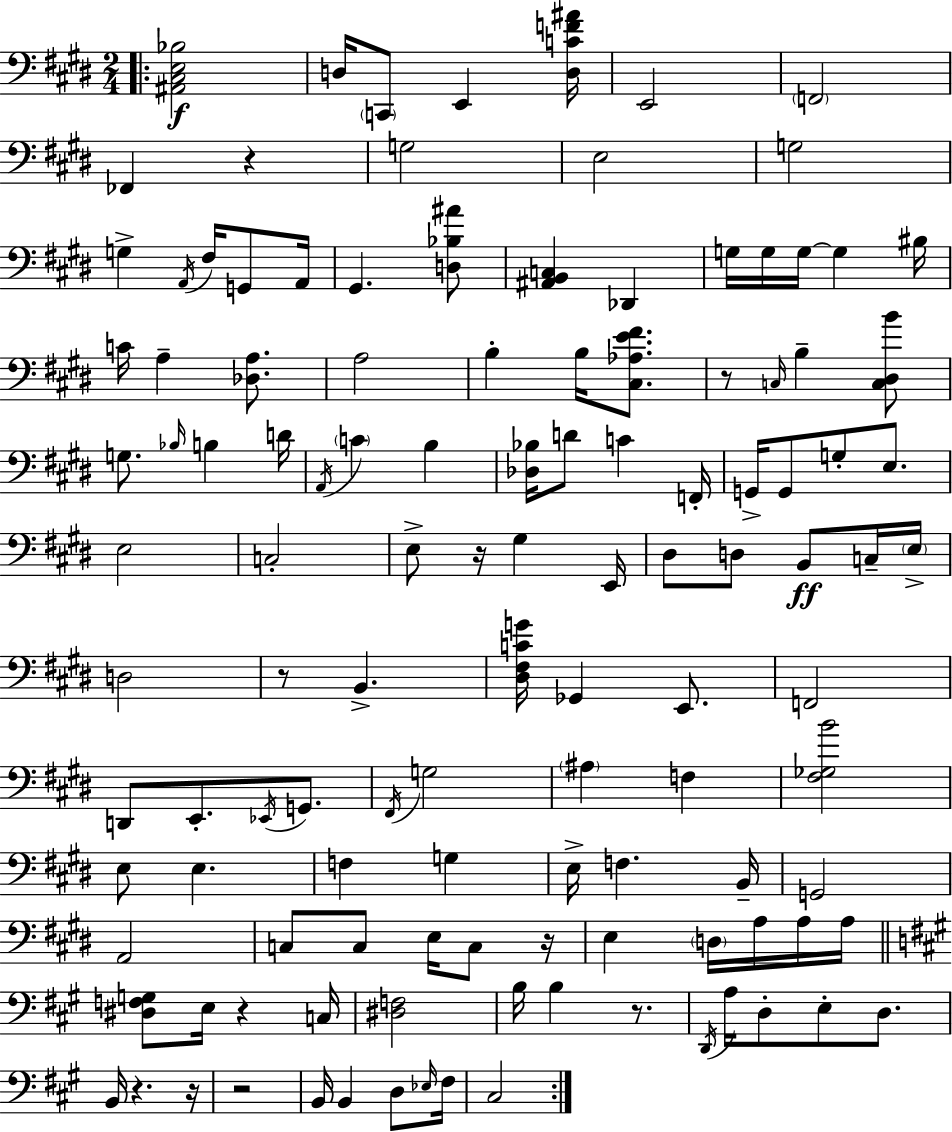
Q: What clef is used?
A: bass